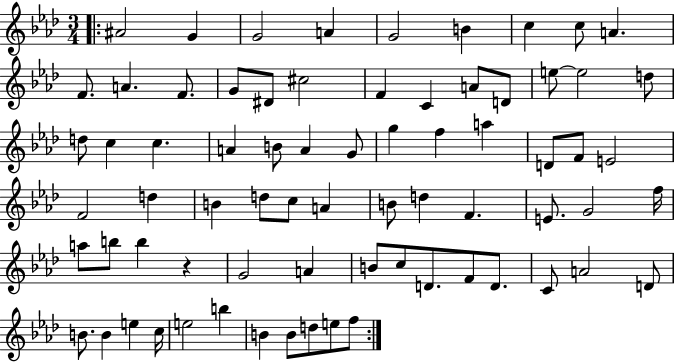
{
  \clef treble
  \numericTimeSignature
  \time 3/4
  \key aes \major
  \repeat volta 2 { \bar ".|:" ais'2 g'4 | g'2 a'4 | g'2 b'4 | c''4 c''8 a'4. | \break f'8. a'4. f'8. | g'8 dis'8 cis''2 | f'4 c'4 a'8 d'8 | e''8~ e''2 d''8 | \break d''8 c''4 c''4. | a'4 b'8 a'4 g'8 | g''4 f''4 a''4 | d'8 f'8 e'2 | \break f'2 d''4 | b'4 d''8 c''8 a'4 | b'8 d''4 f'4. | e'8. g'2 f''16 | \break a''8 b''8 b''4 r4 | g'2 a'4 | b'8 c''8 d'8. f'8 d'8. | c'8 a'2 d'8 | \break b'8. b'4 e''4 c''16 | e''2 b''4 | b'4 b'8 d''8 e''8 f''8 | }
}